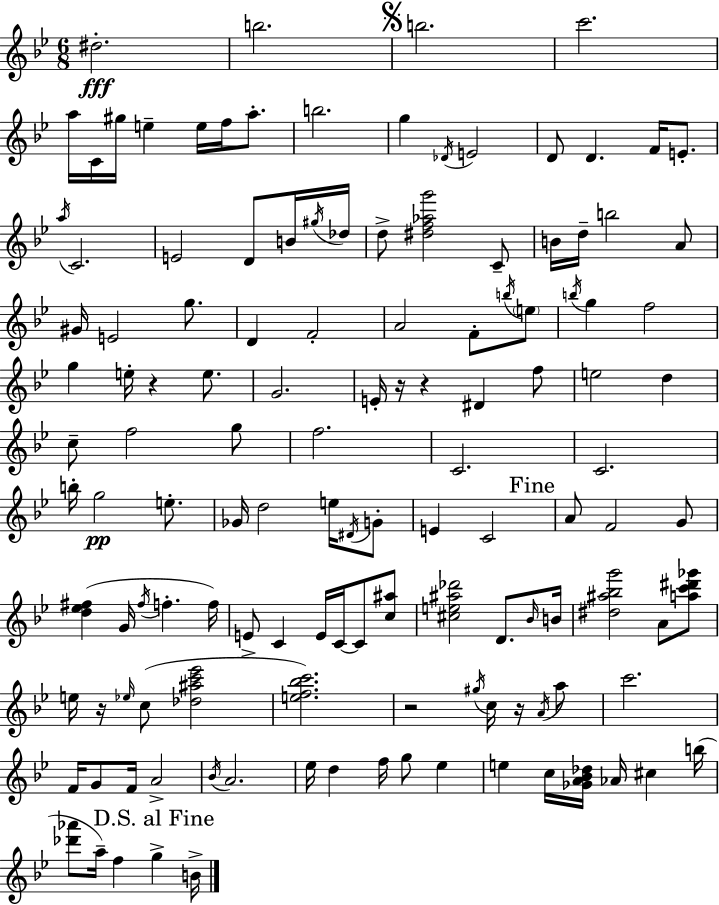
{
  \clef treble
  \numericTimeSignature
  \time 6/8
  \key g \minor
  dis''2.-.\fff | b''2. | \mark \markup { \musicglyph "scripts.segno" } b''2. | c'''2. | \break a''16 c'16 gis''16 e''4-- e''16 f''16 a''8.-. | b''2. | g''4 \acciaccatura { des'16 } e'2 | d'8 d'4. f'16 e'8.-. | \break \acciaccatura { a''16 } c'2. | e'2 d'8 b'16 \acciaccatura { gis''16 } des''16 | d''8-> <dis'' f'' aes'' g'''>2 c'8-- | b'16 d''16-- b''2 a'8 | \break gis'16 e'2 g''8. | d'4 f'2-. | a'2 f'8-. \acciaccatura { b''16 } \parenthesize e''8 | \acciaccatura { b''16 } g''4 f''2 | \break g''4 e''16-. r4 e''8. | g'2. | e'16-. r16 r4 dis'4 f''8 | e''2 d''4 | \break c''8-- f''2 g''8 | f''2. | c'2. | c'2. | \break b''16-. g''2\pp e''8.-. | ges'16 d''2 e''16 \acciaccatura { dis'16 } g'8-. | e'4 c'2 | \once \override Score.RehearsalMark.break-visibility = #begin-of-line-invisible \once \override Score.RehearsalMark.self-alignment-X = #RIGHT \mark "Fine" a'8 f'2 g'8 | \break <d'' ees'' fis''>4( g'16 \acciaccatura { fis''16 } f''4.-. f''16) | e'8-> c'4 e'16 c'16~ c'8 <c'' ais''>8 | <cis'' e'' ais'' des'''>2 d'8. \grace { bes'16 } b'16 | <dis'' ais'' bes'' g'''>2 a'8 <a'' c''' dis''' ges'''>8 | \break e''16 r16 \grace { ees''16 } c''8( <des'' ais'' c''' ees'''>2 | <e'' f'' bes'' c'''>2.) | r2 \acciaccatura { gis''16 } c''16 r16 \acciaccatura { a'16 } a''8 | c'''2. | \break f'16 g'8 f'16 a'2-> | \acciaccatura { bes'16 } a'2. | ees''16 d''4 f''16 g''8 ees''4 | e''4 c''16 <ges' a' bes' des''>16 aes'16 cis''4 b''16( | \break <des''' aes'''>8 a''16--) f''4 g''4-> b'16-> | \once \override Score.RehearsalMark.break-visibility = #begin-of-line-invisible \once \override Score.RehearsalMark.self-alignment-X = #RIGHT \mark "D.S. al Fine" \bar "|."
}